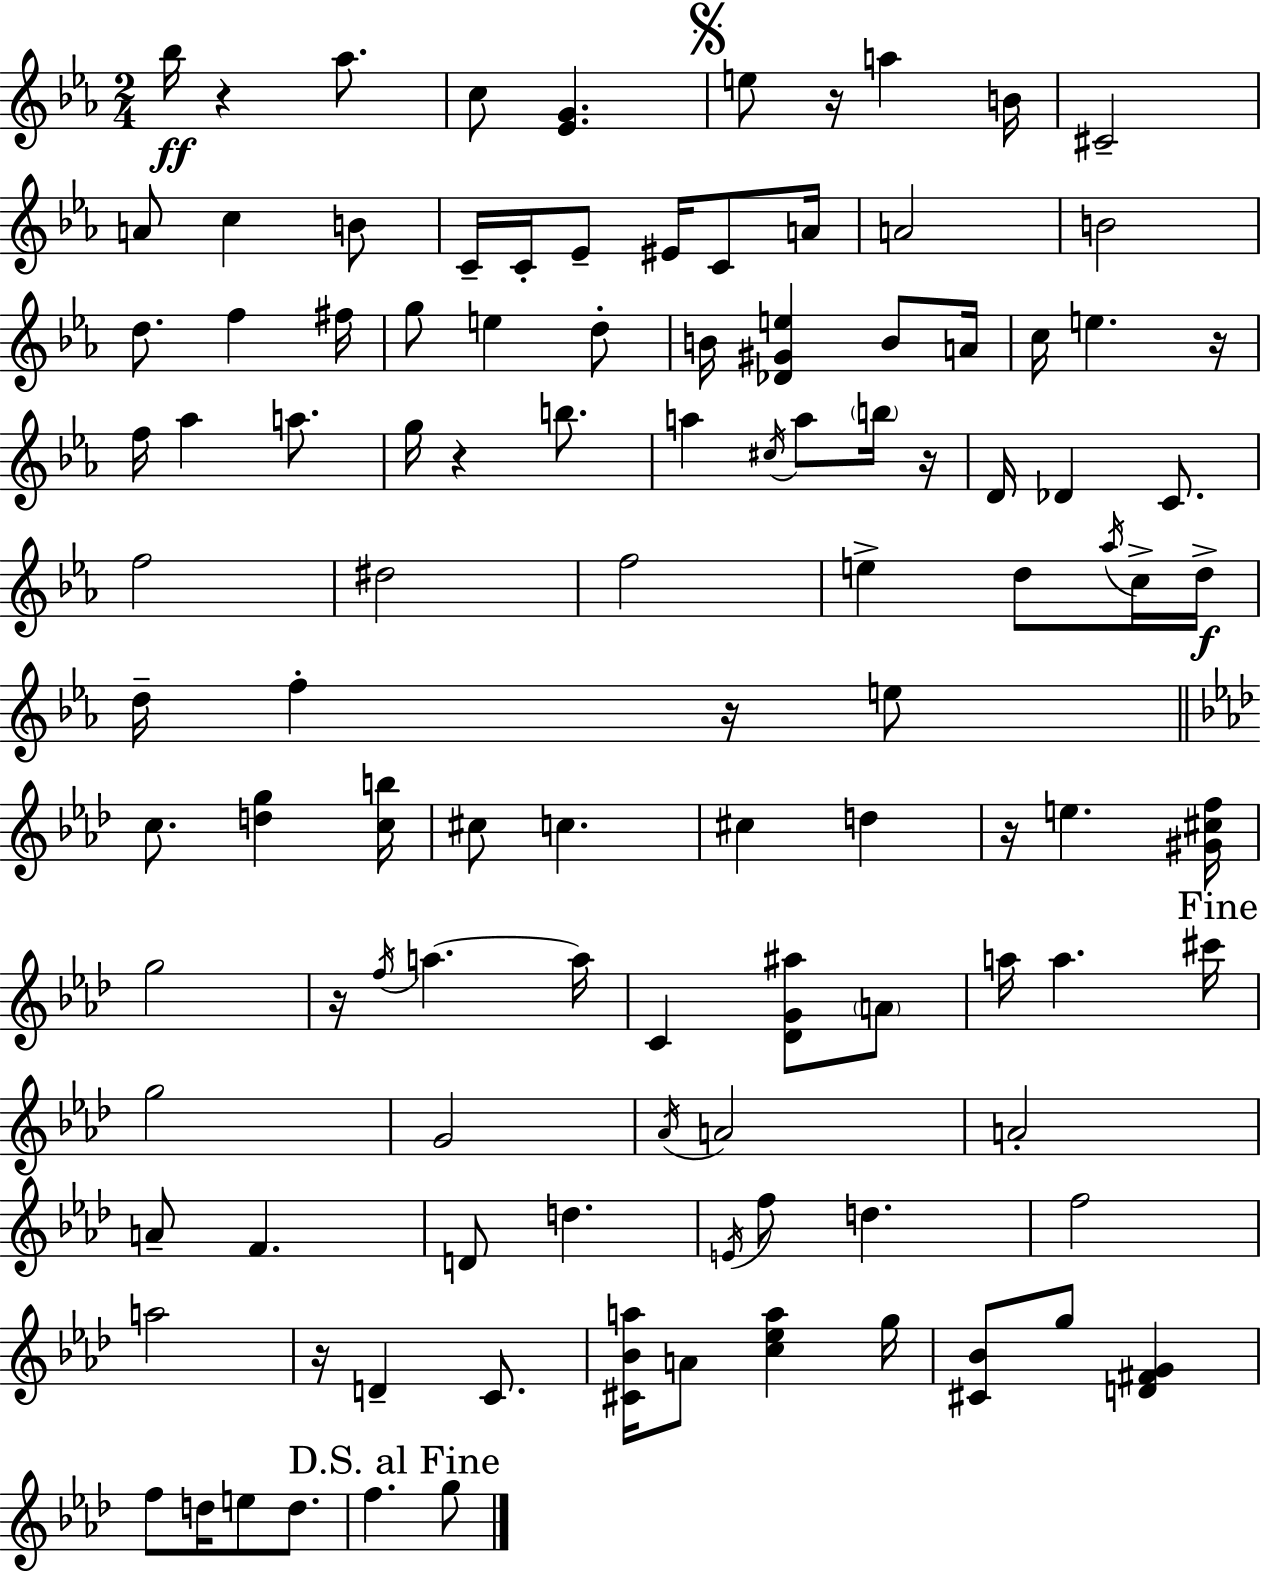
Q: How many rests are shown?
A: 9